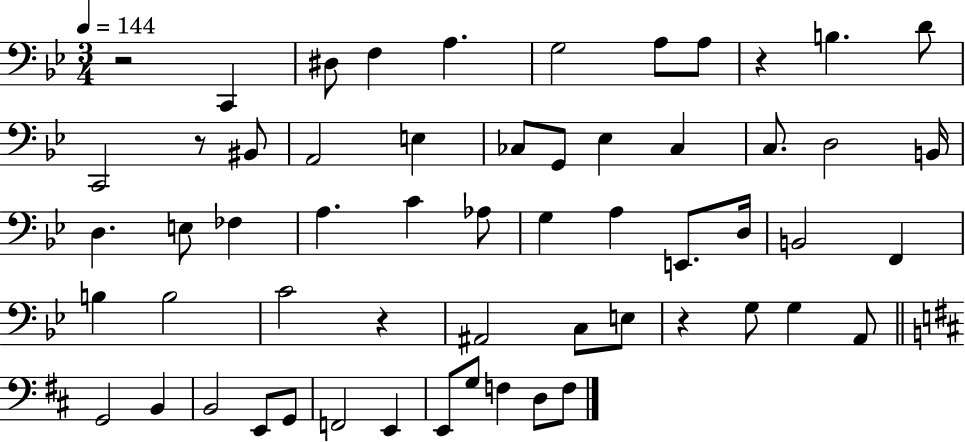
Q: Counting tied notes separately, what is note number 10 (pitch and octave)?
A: C2